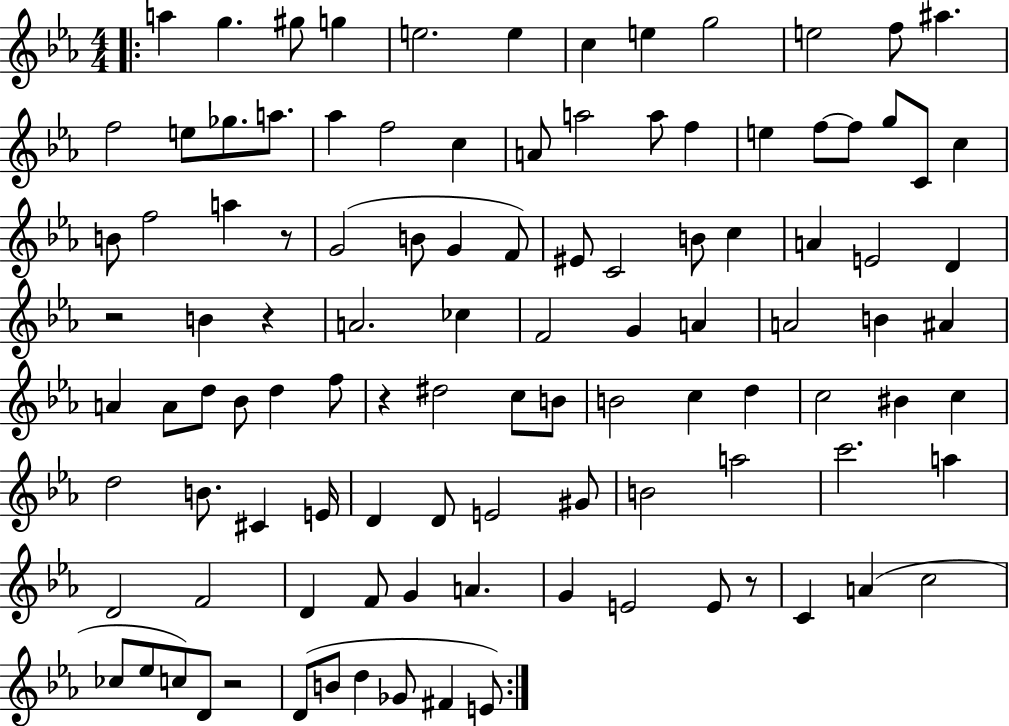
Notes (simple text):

A5/q G5/q. G#5/e G5/q E5/h. E5/q C5/q E5/q G5/h E5/h F5/e A#5/q. F5/h E5/e Gb5/e. A5/e. Ab5/q F5/h C5/q A4/e A5/h A5/e F5/q E5/q F5/e F5/e G5/e C4/e C5/q B4/e F5/h A5/q R/e G4/h B4/e G4/q F4/e E#4/e C4/h B4/e C5/q A4/q E4/h D4/q R/h B4/q R/q A4/h. Cb5/q F4/h G4/q A4/q A4/h B4/q A#4/q A4/q A4/e D5/e Bb4/e D5/q F5/e R/q D#5/h C5/e B4/e B4/h C5/q D5/q C5/h B#4/q C5/q D5/h B4/e. C#4/q E4/s D4/q D4/e E4/h G#4/e B4/h A5/h C6/h. A5/q D4/h F4/h D4/q F4/e G4/q A4/q. G4/q E4/h E4/e R/e C4/q A4/q C5/h Cb5/e Eb5/e C5/e D4/e R/h D4/e B4/e D5/q Gb4/e F#4/q E4/e